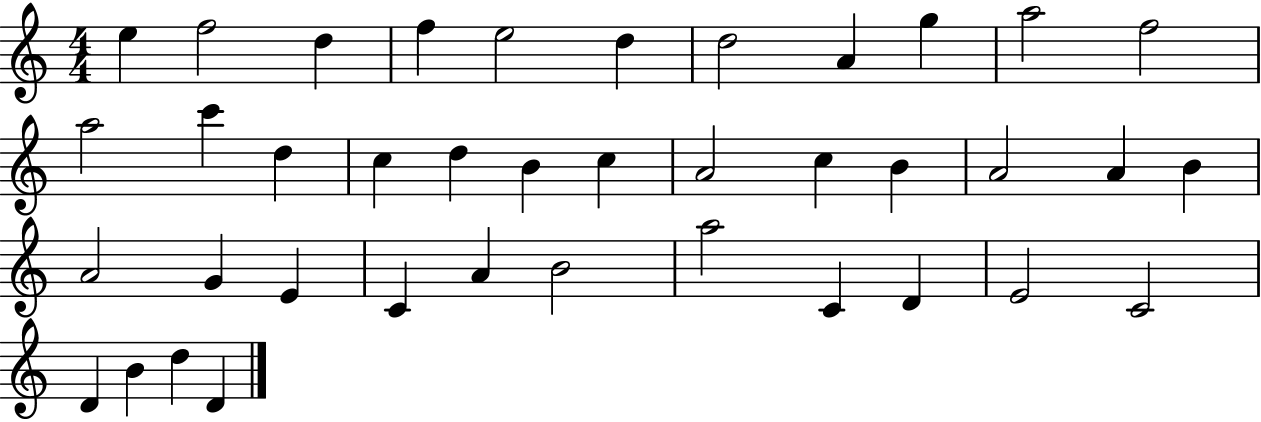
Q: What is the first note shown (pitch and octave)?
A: E5